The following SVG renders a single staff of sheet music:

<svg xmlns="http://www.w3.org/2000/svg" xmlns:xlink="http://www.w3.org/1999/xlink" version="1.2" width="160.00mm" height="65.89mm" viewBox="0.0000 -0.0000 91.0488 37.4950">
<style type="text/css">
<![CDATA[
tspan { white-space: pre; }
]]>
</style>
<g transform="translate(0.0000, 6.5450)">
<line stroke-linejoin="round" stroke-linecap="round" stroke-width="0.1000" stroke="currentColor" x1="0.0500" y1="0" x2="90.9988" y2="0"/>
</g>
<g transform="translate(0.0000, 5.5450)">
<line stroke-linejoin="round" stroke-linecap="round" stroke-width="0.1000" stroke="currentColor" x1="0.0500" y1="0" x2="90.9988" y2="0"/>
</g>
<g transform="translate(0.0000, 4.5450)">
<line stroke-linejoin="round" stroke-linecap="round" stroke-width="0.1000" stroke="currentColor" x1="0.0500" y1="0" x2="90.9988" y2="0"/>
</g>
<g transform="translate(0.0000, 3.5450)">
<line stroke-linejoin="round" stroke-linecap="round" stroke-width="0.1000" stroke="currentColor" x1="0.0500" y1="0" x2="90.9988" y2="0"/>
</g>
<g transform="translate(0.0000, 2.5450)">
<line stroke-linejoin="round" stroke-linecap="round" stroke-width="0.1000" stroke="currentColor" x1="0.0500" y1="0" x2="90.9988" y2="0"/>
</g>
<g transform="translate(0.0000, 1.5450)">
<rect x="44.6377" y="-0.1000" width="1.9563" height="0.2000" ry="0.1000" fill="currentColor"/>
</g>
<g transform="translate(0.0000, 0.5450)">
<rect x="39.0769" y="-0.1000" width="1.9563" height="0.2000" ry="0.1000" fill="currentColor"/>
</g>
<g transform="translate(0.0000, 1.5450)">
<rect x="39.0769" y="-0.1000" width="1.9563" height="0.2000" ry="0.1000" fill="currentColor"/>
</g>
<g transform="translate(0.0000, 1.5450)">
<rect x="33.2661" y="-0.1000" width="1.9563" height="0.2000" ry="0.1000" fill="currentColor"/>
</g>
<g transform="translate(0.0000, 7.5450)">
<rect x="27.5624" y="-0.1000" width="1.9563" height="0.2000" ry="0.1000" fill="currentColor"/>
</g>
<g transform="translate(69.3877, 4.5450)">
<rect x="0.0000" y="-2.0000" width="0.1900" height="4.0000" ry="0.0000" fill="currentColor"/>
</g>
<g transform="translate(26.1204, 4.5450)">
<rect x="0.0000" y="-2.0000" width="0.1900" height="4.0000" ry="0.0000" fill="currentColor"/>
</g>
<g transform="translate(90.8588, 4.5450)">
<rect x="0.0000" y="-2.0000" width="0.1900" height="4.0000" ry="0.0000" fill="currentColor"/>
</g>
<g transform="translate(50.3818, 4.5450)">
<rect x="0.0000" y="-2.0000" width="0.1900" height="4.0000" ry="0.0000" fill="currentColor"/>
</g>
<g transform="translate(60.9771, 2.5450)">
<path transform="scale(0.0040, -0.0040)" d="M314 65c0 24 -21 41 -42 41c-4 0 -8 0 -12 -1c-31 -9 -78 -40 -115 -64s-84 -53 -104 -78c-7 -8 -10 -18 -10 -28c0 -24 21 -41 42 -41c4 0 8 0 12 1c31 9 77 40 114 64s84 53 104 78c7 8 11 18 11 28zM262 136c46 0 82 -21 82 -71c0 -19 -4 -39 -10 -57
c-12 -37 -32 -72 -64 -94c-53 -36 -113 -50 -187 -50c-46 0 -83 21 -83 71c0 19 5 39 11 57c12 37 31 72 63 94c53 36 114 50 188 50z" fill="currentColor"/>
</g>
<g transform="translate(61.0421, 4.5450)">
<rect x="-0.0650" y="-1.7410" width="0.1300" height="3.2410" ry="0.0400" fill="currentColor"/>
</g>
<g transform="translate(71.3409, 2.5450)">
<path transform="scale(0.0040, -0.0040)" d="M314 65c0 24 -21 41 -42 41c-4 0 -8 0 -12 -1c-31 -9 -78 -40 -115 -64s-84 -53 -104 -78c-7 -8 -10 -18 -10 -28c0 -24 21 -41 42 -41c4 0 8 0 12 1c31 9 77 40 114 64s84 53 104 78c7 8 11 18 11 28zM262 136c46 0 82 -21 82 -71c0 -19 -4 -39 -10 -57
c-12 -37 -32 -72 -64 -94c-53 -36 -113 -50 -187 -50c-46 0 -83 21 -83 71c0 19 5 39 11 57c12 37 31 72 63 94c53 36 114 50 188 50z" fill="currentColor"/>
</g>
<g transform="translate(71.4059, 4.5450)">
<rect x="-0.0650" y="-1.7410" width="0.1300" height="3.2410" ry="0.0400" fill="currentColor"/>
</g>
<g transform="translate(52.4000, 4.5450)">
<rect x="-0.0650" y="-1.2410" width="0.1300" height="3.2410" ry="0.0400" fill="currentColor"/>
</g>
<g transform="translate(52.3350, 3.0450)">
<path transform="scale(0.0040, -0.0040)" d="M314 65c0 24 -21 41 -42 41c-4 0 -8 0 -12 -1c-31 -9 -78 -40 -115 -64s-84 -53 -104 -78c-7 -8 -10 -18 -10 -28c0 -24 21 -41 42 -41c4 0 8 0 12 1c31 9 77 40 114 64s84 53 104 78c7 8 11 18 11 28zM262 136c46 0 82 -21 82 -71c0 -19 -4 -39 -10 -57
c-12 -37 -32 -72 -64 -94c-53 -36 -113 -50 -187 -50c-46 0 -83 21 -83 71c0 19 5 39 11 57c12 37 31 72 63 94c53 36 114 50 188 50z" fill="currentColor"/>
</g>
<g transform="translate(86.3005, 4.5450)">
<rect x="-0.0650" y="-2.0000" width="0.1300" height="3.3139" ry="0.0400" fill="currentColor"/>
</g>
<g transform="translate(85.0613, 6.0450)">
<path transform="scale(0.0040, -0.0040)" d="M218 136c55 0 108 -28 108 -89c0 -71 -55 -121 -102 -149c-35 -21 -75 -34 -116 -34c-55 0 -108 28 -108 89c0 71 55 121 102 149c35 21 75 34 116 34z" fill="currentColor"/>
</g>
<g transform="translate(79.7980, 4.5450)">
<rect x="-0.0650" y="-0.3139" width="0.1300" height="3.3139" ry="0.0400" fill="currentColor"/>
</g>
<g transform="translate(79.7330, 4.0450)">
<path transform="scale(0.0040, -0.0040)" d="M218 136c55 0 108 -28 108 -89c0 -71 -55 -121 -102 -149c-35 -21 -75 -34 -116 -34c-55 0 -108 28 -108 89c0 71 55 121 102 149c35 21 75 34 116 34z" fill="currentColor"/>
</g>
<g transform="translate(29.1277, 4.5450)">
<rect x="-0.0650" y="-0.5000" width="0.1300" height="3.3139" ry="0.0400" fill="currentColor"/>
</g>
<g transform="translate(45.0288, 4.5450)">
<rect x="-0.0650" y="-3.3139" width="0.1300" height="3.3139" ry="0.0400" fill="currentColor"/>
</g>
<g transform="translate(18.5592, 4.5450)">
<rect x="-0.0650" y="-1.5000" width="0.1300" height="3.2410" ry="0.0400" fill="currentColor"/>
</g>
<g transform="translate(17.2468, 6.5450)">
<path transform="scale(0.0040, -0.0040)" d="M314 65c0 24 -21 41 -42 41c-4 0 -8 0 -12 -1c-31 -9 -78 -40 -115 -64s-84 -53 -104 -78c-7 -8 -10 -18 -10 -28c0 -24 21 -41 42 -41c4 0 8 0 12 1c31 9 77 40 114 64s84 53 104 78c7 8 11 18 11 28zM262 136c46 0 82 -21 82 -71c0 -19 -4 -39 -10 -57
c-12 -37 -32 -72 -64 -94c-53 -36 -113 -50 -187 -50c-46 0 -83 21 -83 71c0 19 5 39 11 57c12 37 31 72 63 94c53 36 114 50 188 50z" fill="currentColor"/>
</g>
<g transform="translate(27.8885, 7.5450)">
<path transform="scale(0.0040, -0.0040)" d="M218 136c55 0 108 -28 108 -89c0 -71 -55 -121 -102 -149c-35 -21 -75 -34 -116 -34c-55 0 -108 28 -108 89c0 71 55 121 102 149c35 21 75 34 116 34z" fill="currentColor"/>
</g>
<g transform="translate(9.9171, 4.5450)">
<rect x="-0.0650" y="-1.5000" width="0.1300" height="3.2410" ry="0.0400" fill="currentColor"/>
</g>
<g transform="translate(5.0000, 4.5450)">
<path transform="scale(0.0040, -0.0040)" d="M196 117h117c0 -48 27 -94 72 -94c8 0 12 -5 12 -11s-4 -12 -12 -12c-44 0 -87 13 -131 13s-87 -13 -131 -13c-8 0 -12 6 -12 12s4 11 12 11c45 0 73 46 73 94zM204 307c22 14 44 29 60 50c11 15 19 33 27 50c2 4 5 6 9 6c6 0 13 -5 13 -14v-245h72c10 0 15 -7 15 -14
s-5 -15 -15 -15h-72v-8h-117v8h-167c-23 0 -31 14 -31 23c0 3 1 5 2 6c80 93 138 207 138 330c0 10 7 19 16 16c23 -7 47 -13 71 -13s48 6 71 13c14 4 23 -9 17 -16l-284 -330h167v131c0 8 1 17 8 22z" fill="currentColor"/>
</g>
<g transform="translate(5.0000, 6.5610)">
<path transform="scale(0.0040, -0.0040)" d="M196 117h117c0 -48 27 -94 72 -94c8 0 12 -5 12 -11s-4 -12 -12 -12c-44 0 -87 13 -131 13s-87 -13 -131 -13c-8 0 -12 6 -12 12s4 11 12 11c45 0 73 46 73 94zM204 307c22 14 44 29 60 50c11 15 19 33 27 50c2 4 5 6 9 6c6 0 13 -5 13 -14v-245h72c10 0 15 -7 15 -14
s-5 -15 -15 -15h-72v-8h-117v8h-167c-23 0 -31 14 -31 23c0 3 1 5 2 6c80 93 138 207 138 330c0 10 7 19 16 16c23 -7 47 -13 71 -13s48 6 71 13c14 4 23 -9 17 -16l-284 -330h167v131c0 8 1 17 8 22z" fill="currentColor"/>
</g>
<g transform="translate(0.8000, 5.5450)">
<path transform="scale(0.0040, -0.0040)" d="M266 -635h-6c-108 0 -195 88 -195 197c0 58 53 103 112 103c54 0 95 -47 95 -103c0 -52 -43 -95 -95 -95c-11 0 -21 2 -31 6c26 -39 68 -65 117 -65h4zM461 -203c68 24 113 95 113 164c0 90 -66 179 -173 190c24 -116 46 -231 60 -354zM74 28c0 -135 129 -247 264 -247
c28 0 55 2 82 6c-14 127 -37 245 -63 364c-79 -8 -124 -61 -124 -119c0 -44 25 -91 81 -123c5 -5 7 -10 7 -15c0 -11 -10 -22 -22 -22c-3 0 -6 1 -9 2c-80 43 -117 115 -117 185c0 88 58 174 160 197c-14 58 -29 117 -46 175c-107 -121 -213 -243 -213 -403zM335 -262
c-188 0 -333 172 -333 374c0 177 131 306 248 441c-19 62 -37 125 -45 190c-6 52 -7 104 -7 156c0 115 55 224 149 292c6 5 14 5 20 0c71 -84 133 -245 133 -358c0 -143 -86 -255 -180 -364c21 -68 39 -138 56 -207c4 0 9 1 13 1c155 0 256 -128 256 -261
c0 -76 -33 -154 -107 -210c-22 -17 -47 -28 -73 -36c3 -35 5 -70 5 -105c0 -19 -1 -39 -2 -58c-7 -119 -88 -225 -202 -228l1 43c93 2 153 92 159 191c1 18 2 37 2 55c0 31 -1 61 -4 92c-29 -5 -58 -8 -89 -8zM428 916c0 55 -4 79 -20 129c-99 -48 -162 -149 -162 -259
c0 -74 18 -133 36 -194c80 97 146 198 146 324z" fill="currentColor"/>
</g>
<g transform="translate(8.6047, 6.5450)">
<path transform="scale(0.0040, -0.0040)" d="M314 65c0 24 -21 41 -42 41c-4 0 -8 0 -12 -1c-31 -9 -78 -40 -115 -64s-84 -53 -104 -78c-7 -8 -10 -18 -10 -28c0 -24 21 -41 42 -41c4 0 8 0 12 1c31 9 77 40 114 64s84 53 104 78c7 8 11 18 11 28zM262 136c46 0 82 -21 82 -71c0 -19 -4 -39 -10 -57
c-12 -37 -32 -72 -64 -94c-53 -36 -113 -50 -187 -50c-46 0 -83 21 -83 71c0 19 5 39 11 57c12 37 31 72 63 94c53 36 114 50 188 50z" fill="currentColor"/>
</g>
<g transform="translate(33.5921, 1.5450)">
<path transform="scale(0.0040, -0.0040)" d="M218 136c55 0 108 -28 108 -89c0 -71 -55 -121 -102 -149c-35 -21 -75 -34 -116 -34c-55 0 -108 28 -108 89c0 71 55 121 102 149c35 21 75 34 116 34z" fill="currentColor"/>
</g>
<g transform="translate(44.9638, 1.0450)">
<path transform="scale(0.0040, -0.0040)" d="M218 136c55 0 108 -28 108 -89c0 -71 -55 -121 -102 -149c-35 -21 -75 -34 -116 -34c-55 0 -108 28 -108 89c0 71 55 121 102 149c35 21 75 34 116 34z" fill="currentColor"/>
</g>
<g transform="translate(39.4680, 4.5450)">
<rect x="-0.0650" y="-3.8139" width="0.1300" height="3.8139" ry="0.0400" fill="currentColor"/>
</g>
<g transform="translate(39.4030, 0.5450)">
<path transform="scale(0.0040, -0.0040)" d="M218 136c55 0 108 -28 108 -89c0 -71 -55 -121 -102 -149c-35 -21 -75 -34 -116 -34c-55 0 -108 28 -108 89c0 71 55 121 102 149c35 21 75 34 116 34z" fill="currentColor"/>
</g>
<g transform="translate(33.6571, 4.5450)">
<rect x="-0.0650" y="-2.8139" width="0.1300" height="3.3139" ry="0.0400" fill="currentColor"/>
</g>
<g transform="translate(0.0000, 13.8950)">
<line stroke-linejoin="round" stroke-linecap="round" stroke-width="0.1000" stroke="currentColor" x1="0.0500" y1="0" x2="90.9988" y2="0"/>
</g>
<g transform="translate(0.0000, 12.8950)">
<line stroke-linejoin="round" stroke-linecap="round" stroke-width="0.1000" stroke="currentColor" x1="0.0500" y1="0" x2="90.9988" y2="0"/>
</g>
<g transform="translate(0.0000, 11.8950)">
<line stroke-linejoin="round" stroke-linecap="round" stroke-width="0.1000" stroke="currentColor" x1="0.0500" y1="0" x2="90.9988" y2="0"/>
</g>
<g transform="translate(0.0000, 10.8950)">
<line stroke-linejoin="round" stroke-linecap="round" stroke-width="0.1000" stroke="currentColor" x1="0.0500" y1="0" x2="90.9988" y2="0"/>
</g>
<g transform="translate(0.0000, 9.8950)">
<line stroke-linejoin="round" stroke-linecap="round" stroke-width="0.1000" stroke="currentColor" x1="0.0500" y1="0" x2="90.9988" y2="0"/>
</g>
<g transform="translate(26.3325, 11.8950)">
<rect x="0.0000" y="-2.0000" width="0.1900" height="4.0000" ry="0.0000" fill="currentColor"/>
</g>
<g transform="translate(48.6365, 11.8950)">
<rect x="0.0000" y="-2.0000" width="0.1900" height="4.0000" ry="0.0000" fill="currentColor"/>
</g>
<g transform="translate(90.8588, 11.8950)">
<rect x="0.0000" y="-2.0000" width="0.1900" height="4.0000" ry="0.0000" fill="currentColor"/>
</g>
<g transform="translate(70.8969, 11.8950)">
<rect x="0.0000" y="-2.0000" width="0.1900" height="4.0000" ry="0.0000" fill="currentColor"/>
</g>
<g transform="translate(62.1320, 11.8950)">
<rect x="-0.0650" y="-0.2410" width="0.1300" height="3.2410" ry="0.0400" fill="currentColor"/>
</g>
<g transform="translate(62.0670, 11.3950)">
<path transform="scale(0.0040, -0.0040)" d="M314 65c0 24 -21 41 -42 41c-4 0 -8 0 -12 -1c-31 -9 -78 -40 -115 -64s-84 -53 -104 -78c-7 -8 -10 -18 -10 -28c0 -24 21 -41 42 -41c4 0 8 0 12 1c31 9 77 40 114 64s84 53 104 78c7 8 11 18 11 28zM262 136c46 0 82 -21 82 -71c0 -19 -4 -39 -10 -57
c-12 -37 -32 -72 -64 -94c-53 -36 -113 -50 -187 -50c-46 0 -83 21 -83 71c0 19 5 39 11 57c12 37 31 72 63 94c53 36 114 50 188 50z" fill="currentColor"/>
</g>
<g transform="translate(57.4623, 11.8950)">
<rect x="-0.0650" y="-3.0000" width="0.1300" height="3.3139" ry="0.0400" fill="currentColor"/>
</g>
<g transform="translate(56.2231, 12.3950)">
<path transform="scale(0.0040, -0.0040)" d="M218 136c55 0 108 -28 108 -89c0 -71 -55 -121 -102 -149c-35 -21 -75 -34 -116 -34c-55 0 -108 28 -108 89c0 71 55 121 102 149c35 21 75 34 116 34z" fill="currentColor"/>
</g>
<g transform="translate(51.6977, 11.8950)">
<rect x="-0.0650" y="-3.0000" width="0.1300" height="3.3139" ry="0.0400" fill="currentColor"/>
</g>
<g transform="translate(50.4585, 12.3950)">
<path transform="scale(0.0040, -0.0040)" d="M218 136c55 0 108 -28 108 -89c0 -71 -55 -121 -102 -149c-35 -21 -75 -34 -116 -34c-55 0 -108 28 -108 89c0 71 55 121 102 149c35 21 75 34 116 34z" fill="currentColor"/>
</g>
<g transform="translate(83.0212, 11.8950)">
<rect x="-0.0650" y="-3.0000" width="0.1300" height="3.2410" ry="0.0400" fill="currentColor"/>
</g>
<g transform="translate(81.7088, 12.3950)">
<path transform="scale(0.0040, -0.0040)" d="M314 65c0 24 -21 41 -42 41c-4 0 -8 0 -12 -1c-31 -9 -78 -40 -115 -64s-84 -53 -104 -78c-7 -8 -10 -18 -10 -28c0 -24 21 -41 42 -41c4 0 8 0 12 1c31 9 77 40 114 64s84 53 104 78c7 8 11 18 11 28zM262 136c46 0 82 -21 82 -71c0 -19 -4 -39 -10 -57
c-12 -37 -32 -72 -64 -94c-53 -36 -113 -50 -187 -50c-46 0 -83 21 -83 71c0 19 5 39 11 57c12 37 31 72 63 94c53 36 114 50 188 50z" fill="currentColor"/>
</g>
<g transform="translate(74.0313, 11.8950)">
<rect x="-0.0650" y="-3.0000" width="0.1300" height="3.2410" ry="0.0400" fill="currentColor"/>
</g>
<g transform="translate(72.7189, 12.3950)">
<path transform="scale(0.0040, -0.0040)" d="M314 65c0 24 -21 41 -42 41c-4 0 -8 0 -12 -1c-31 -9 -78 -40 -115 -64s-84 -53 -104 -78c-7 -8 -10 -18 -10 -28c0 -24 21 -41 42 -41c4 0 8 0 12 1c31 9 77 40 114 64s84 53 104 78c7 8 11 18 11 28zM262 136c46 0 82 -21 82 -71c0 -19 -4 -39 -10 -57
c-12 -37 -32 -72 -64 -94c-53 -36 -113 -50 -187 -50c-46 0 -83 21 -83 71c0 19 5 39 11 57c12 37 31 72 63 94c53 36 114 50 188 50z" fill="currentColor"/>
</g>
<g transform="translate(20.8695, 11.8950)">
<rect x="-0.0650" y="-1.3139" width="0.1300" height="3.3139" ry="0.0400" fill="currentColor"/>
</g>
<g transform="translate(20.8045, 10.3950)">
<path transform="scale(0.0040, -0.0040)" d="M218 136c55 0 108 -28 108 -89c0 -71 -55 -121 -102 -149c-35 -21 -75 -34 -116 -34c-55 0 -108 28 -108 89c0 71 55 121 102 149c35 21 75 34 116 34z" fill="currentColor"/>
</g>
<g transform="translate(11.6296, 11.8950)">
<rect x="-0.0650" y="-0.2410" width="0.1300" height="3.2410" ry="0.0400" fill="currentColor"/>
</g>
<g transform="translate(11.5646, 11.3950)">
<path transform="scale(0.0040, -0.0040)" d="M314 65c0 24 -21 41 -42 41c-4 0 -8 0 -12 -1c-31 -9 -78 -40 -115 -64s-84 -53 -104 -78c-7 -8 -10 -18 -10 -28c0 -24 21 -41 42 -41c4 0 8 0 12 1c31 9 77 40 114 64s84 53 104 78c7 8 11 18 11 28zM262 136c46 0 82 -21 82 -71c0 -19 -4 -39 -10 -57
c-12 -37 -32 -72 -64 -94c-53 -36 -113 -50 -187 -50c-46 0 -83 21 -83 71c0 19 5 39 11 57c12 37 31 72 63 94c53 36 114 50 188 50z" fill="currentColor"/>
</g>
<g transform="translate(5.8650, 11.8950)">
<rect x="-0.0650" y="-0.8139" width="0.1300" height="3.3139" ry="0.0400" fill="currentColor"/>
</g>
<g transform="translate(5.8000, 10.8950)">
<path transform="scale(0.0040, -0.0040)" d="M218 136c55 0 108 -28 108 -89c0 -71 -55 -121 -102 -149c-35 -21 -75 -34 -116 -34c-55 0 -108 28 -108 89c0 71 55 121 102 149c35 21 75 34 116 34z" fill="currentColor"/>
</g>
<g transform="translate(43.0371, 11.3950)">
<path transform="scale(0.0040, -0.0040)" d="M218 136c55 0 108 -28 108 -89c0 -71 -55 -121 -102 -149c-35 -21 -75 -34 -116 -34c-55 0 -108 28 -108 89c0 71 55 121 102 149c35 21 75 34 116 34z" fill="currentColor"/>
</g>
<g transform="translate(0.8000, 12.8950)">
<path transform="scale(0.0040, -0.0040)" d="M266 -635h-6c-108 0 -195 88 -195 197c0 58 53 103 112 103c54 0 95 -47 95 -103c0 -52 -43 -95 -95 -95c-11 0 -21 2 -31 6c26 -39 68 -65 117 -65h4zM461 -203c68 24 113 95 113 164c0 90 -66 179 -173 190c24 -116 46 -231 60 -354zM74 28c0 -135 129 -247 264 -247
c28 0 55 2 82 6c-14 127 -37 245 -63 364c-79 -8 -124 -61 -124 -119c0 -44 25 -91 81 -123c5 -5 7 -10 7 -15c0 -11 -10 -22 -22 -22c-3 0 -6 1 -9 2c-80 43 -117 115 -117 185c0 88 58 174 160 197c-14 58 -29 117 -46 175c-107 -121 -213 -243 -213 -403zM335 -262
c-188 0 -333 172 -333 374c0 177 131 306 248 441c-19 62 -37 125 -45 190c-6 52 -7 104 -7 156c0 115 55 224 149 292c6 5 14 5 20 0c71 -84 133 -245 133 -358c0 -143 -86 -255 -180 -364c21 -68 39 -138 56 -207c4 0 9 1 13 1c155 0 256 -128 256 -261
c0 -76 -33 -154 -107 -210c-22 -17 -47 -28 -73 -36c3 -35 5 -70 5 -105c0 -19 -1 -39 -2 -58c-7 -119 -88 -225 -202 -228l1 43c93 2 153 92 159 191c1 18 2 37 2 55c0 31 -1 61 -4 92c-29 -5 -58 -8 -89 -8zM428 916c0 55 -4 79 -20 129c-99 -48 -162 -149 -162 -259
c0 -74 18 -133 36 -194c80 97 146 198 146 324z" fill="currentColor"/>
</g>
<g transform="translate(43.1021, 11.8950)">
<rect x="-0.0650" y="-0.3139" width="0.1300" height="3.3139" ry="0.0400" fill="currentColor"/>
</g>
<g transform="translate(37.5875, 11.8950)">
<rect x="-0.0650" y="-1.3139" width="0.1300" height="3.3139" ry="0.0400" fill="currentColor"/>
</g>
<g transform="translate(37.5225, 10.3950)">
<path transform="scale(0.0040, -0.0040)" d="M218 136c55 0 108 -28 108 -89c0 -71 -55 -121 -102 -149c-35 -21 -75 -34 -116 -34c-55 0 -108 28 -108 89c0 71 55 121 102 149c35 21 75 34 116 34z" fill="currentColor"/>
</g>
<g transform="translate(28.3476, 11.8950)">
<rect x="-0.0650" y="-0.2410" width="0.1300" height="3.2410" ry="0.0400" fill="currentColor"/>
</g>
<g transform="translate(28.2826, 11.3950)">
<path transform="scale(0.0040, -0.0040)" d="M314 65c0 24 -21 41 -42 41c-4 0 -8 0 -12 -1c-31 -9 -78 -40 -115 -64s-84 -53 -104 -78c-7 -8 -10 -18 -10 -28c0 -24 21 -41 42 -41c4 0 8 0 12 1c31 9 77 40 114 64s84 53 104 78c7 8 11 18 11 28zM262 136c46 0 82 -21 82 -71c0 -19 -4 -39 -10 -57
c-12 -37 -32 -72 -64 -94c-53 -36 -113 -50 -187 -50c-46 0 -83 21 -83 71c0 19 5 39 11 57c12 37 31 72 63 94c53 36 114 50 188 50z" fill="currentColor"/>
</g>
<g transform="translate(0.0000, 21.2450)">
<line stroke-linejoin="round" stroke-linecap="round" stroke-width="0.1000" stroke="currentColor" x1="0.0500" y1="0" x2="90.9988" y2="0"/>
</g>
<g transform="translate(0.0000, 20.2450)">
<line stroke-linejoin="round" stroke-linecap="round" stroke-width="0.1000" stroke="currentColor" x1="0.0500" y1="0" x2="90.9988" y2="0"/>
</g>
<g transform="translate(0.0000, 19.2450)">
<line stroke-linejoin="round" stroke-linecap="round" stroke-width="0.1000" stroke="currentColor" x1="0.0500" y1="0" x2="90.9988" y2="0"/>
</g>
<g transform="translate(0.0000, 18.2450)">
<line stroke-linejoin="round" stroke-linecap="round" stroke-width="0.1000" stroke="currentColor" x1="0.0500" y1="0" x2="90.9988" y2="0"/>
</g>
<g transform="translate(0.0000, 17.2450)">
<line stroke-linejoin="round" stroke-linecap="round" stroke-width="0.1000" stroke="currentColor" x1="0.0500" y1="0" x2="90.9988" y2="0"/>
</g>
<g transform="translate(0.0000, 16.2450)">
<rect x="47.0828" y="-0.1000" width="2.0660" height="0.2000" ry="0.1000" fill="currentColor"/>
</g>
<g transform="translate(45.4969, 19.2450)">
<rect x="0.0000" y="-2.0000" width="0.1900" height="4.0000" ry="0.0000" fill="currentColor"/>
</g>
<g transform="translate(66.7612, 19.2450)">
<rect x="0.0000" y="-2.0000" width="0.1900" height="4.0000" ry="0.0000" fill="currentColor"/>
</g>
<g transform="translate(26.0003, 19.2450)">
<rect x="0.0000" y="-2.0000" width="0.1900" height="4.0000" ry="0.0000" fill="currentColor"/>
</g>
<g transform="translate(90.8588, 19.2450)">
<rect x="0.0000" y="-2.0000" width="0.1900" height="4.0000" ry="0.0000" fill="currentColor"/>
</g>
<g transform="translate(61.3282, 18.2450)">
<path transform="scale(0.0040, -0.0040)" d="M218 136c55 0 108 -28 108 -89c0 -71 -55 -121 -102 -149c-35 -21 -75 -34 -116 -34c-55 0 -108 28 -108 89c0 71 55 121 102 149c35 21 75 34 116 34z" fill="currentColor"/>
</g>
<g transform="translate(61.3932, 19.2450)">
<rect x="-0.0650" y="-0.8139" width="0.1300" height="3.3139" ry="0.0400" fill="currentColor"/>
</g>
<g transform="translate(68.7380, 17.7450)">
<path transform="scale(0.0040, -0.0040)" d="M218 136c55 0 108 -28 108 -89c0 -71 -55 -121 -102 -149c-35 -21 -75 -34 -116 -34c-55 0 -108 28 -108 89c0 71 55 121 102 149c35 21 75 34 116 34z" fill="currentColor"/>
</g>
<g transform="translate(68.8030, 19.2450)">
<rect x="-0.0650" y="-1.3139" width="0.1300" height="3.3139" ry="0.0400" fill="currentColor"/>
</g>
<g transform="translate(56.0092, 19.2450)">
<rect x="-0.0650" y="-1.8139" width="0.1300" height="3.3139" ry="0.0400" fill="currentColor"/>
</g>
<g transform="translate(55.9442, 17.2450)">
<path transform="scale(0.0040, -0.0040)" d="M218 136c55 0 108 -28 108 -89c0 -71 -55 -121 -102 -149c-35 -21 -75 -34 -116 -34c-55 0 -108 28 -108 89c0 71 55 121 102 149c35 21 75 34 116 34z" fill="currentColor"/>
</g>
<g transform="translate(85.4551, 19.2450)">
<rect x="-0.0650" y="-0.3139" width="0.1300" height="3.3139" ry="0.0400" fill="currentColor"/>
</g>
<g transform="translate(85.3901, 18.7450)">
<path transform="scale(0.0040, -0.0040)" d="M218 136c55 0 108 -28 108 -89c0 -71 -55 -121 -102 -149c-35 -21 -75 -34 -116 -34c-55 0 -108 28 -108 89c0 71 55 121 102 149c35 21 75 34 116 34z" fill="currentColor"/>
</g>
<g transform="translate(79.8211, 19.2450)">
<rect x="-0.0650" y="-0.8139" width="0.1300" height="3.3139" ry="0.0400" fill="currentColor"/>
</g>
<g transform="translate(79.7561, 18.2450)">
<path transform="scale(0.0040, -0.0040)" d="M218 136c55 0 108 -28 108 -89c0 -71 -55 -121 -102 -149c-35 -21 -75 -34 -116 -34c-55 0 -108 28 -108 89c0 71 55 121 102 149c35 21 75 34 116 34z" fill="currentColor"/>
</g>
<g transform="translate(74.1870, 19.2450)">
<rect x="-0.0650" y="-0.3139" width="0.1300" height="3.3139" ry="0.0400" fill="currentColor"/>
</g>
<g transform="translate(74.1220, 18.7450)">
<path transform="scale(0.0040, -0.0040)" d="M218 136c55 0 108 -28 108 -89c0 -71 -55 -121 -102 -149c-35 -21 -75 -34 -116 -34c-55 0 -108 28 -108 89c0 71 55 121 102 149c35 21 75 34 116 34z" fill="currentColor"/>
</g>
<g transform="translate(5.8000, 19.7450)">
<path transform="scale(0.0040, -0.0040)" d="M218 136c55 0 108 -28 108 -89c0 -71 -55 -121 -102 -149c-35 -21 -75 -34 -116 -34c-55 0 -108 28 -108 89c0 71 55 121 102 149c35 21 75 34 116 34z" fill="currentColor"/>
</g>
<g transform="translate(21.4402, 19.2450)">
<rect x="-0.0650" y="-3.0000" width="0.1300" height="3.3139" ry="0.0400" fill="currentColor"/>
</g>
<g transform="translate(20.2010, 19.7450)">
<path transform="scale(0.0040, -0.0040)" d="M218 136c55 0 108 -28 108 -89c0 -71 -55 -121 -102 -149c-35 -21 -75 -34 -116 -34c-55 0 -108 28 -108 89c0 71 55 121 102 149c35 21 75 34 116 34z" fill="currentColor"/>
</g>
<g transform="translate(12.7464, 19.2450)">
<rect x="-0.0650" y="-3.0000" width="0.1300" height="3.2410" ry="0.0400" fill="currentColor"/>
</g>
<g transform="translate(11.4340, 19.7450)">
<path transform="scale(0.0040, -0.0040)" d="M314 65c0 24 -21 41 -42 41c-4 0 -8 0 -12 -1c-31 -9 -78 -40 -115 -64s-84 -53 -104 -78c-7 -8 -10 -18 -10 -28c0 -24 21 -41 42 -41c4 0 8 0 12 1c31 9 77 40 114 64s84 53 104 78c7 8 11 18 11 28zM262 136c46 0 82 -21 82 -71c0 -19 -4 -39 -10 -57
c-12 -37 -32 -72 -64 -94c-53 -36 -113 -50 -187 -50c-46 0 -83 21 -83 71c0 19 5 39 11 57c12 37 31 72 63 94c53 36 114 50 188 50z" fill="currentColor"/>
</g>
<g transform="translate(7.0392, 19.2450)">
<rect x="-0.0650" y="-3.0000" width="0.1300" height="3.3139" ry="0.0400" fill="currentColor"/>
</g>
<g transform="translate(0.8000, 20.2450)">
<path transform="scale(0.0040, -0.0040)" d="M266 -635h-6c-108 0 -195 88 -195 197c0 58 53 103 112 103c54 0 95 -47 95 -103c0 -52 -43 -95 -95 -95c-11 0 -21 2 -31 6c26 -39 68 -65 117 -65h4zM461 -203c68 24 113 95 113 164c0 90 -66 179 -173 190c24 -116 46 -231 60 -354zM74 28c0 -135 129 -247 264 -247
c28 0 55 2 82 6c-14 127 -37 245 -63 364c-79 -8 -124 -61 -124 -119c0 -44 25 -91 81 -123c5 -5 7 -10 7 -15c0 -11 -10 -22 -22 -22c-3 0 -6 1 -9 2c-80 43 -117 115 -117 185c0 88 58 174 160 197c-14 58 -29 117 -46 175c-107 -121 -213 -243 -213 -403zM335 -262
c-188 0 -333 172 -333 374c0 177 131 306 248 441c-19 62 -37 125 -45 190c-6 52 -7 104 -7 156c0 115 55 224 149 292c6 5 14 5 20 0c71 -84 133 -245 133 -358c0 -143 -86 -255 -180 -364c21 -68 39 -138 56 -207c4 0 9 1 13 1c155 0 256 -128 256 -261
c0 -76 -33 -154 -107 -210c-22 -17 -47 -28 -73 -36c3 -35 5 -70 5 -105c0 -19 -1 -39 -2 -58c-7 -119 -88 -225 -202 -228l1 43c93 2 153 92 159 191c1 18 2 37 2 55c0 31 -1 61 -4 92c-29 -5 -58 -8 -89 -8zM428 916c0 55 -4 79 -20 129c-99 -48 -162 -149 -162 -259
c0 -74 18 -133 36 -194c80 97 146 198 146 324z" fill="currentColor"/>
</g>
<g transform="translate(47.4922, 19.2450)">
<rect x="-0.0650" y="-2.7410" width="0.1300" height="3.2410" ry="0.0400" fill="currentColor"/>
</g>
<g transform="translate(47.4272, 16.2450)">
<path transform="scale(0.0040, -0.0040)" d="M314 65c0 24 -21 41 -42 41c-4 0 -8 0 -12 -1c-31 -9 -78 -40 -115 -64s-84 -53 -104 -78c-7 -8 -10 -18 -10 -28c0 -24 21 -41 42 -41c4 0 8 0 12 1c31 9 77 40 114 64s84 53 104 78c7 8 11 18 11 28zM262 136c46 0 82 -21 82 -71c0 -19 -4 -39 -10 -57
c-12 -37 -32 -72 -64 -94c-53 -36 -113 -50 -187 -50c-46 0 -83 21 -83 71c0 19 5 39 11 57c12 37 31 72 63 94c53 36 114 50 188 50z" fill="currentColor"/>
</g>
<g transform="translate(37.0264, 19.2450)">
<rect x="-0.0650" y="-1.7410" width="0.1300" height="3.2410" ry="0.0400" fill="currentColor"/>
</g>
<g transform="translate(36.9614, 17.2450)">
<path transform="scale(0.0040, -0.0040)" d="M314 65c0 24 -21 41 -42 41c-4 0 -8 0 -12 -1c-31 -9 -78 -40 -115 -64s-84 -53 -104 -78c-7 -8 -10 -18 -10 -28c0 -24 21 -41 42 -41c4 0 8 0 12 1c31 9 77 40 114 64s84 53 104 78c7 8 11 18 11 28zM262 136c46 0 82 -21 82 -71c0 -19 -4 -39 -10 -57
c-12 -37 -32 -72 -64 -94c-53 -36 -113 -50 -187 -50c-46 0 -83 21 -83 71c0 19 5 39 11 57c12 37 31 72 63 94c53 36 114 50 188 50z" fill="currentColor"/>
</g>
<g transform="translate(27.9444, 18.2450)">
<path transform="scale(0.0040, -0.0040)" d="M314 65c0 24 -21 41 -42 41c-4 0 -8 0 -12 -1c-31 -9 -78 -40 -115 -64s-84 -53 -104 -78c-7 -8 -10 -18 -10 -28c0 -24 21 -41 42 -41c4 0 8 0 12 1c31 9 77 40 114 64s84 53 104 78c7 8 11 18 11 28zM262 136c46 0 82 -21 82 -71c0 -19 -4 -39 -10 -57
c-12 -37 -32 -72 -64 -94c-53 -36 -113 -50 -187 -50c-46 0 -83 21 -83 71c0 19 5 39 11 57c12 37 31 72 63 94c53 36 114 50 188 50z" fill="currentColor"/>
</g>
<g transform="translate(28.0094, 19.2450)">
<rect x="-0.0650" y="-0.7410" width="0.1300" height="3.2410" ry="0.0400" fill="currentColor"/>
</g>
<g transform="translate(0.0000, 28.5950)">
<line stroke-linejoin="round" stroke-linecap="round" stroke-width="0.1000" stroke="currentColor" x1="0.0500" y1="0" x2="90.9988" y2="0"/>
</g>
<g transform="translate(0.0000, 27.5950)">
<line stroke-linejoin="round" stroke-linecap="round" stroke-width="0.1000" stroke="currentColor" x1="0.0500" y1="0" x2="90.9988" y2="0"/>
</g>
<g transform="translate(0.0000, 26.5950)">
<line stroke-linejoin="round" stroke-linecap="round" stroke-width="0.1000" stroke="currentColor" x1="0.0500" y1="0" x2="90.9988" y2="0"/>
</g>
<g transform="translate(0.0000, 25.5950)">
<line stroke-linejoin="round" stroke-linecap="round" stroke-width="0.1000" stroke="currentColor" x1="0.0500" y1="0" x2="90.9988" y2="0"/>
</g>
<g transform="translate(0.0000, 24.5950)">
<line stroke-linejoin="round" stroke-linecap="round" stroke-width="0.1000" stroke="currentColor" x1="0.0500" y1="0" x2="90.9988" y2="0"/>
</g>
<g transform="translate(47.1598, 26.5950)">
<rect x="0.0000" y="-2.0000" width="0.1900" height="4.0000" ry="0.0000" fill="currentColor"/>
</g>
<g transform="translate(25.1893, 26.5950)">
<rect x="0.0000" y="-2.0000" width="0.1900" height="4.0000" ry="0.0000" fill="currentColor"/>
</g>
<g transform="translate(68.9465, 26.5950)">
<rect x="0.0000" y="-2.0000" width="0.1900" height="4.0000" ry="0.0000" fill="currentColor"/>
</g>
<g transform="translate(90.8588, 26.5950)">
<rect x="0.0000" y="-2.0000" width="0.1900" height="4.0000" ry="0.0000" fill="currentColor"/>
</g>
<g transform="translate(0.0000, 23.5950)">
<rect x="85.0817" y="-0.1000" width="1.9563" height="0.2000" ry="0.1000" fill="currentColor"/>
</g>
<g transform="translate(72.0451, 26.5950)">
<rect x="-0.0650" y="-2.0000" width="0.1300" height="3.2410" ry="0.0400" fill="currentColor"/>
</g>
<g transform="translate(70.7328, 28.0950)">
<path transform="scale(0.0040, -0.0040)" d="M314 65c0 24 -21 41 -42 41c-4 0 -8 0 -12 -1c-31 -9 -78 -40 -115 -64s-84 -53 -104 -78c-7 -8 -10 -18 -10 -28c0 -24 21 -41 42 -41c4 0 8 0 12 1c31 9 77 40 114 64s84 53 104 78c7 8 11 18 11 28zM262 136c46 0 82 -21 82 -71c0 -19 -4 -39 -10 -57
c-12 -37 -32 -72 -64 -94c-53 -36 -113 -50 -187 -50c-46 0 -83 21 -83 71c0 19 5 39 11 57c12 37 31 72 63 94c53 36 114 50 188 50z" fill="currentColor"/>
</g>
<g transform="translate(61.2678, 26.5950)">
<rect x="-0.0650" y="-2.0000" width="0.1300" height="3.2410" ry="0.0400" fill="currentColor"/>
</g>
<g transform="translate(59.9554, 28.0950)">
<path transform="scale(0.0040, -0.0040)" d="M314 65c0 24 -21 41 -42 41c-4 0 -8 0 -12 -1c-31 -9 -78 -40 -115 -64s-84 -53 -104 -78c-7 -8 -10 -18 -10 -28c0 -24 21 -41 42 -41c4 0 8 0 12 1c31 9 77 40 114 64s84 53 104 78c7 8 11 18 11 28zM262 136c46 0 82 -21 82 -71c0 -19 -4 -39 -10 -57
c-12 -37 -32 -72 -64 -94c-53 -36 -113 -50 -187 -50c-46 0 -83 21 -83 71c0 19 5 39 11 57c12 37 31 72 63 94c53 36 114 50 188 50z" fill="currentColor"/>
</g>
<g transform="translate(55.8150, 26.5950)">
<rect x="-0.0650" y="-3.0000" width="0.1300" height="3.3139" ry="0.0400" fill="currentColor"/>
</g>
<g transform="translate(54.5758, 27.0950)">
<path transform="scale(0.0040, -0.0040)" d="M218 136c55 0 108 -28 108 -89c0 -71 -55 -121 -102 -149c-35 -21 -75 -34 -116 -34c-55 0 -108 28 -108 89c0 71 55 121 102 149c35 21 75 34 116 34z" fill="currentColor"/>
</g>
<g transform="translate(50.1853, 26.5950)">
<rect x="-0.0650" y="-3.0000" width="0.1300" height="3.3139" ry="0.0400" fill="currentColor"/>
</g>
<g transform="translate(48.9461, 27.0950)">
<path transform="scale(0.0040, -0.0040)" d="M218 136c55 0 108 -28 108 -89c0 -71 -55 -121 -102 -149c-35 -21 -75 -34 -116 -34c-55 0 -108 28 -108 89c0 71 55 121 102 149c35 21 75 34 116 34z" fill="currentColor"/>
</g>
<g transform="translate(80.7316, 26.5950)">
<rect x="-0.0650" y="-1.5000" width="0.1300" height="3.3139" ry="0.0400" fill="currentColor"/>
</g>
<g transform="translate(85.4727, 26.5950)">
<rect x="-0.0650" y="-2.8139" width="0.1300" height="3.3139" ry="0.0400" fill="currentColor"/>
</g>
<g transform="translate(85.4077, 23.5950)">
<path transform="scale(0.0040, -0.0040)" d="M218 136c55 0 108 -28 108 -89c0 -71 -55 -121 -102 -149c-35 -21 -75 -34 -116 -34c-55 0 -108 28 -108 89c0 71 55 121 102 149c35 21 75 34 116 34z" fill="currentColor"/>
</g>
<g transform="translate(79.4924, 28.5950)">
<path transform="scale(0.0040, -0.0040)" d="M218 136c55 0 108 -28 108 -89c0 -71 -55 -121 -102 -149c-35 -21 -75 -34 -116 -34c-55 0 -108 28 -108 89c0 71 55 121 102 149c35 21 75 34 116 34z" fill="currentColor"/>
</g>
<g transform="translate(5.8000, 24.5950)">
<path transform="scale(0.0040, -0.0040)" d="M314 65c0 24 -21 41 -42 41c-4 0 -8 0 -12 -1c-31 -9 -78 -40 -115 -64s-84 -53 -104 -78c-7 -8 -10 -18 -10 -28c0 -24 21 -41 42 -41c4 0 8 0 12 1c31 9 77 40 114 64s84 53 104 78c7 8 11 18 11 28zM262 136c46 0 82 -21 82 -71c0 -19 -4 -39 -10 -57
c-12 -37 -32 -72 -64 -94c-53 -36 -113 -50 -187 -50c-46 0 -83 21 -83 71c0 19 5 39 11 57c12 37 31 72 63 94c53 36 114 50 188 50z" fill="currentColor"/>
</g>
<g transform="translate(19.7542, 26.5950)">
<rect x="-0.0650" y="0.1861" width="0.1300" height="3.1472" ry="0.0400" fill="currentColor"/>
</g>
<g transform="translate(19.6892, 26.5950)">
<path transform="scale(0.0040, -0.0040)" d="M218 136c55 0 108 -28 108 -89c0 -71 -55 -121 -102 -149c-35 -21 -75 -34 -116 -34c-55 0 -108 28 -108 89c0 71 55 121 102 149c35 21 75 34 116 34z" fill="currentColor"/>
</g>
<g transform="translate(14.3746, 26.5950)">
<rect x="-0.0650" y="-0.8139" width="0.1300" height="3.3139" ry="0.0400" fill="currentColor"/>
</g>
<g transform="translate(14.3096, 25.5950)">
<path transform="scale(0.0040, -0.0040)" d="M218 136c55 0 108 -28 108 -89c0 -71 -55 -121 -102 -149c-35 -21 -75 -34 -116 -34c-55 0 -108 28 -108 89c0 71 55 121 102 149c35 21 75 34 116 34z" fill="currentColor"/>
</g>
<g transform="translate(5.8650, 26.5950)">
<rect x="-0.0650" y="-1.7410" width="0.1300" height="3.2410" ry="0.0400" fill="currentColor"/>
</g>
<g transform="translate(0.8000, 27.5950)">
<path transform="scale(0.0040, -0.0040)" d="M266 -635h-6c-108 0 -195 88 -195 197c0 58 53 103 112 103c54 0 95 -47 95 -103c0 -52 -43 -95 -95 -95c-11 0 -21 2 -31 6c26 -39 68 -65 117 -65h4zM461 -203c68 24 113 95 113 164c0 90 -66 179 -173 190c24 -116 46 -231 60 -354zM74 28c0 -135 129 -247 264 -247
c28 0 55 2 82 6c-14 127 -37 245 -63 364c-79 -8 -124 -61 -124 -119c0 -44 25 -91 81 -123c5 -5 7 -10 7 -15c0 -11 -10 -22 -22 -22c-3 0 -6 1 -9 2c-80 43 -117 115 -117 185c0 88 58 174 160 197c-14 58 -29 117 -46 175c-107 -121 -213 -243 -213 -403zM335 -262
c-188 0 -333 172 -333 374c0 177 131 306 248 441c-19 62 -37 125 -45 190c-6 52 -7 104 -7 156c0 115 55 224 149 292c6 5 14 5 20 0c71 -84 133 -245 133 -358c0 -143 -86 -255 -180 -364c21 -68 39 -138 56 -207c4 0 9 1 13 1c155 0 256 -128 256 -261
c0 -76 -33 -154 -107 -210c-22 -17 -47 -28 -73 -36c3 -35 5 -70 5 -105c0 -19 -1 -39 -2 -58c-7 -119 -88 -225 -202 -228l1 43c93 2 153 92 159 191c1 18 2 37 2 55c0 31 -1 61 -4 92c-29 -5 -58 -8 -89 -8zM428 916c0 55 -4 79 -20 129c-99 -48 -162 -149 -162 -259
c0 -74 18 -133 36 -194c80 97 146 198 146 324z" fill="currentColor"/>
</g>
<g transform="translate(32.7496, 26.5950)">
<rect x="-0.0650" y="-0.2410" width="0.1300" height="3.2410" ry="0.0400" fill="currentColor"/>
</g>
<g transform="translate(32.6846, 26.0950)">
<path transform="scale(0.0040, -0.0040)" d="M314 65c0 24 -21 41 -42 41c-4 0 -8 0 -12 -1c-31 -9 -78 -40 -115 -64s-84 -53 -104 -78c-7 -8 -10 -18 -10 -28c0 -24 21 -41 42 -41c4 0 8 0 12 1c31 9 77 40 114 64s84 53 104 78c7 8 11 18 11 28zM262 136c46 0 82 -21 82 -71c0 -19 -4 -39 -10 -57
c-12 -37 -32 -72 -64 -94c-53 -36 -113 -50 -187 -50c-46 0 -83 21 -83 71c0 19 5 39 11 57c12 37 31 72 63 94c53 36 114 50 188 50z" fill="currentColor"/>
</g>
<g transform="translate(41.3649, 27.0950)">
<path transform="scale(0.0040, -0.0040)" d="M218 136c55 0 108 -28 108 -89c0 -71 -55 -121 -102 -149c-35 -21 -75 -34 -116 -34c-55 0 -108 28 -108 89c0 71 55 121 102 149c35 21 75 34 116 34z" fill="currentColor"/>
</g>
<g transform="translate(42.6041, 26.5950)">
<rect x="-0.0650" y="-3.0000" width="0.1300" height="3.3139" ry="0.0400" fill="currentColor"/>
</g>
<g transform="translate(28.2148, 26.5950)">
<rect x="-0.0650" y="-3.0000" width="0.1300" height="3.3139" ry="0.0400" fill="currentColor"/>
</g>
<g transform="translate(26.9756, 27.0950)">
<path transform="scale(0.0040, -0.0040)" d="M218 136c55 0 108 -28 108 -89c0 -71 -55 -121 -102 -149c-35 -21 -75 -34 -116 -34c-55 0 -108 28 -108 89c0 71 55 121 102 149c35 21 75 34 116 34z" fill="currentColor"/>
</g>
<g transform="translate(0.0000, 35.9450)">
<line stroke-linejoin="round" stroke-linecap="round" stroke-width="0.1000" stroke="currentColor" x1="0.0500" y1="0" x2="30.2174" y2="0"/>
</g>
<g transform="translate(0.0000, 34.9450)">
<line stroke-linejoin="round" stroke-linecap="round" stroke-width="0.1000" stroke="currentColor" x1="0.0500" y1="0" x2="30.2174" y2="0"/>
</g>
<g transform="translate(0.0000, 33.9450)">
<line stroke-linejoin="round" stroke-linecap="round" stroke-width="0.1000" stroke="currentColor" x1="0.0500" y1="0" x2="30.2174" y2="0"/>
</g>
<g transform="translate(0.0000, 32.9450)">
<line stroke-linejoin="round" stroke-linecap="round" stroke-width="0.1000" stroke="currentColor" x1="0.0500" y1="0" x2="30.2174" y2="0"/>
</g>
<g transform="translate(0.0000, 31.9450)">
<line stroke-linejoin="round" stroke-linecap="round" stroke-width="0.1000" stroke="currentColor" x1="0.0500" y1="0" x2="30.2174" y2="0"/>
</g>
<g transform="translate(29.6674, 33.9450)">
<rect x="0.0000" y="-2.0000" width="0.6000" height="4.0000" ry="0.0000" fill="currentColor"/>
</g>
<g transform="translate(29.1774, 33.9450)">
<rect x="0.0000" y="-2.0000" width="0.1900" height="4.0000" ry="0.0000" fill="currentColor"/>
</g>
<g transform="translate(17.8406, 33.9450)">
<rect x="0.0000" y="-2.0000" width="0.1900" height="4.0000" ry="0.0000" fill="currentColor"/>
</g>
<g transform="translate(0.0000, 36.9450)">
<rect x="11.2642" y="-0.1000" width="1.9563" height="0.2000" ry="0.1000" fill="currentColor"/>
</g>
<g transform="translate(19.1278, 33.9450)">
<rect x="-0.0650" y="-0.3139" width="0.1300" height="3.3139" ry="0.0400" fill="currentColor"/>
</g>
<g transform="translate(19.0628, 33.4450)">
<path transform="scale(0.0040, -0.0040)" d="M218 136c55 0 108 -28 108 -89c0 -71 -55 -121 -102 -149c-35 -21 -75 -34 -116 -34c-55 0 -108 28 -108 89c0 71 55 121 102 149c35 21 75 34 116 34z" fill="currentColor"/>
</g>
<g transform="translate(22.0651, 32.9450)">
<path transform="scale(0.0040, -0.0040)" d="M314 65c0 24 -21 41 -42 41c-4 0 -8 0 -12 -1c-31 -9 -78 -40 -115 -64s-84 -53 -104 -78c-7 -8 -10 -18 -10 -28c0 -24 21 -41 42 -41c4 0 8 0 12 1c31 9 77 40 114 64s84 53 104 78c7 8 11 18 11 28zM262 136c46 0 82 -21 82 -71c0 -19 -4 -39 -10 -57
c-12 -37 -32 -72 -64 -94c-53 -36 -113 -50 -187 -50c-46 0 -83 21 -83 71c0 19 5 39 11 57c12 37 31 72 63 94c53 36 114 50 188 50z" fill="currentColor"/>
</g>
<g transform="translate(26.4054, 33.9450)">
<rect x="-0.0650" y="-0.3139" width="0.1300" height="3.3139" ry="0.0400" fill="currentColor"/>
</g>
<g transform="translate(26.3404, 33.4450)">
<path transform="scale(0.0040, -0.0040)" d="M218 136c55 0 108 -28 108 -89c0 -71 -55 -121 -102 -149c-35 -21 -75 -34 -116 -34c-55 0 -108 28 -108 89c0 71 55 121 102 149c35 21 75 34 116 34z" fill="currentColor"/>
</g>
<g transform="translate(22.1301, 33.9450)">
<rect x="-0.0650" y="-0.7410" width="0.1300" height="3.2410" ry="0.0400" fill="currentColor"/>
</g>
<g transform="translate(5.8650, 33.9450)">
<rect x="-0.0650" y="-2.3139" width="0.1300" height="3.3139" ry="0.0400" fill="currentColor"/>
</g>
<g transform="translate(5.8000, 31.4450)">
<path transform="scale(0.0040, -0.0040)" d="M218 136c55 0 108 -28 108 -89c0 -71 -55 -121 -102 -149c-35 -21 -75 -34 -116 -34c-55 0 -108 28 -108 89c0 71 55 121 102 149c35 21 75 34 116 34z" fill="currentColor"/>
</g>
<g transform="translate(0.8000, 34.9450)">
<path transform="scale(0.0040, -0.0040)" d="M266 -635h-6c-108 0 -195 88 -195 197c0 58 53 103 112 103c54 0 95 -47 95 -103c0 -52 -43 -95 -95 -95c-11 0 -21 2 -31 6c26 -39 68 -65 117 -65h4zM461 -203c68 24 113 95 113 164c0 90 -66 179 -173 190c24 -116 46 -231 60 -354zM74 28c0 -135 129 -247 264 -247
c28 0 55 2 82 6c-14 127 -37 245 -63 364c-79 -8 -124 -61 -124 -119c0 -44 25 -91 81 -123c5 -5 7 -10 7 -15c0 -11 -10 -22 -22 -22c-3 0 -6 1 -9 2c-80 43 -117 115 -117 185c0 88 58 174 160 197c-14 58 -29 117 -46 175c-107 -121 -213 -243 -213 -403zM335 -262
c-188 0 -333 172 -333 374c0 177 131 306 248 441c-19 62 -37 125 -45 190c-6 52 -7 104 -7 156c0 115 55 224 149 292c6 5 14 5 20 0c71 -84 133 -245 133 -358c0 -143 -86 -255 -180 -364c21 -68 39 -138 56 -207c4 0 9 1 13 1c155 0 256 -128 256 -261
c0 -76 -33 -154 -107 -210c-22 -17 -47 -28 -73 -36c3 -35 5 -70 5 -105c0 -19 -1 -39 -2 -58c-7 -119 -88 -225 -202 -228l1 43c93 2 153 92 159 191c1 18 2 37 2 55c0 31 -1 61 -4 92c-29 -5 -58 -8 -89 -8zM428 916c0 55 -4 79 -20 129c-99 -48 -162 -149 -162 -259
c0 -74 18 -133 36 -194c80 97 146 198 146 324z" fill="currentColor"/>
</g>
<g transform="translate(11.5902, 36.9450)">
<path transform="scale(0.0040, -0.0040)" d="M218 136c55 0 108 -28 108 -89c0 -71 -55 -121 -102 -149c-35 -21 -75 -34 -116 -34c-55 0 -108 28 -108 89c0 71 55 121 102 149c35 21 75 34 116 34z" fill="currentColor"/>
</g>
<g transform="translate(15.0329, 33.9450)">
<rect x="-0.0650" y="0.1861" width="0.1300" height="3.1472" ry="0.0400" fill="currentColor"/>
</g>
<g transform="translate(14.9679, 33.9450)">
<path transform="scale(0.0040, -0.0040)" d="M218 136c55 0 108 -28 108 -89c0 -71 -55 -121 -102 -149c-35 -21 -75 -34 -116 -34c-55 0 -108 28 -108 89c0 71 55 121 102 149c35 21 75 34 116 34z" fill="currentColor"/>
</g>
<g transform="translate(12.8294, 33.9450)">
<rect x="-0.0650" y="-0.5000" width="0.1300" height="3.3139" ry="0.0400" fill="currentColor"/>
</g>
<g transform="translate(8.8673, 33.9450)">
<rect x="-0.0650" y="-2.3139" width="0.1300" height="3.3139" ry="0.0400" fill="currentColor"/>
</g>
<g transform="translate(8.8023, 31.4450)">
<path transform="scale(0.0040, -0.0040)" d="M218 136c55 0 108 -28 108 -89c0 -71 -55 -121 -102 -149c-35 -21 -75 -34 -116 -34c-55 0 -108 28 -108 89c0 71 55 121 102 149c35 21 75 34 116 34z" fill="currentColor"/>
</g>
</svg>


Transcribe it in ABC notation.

X:1
T:
M:4/4
L:1/8
K:C
E4 E4 | C2 a2 c'2 b2 | e4 f4 | f4 c2 F2 |
d2 c4 e2 | c4 e2 c2 | A2 A2 c4 | A4 A4 |
A2 A4 A2 | d4 f4 | a4 f2 d2 | e2 c2 d2 c2 |
f4 d2 B2 | A2 c4 A2 | A2 A2 F4 | F4 E2 a2 |
g2 g2 C2 B2 | c2 d4 c2 |]